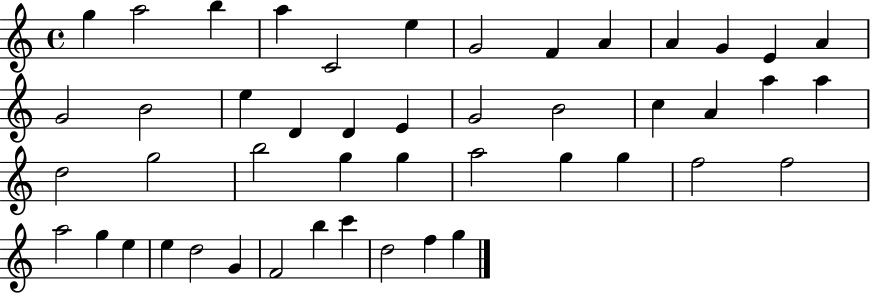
{
  \clef treble
  \time 4/4
  \defaultTimeSignature
  \key c \major
  g''4 a''2 b''4 | a''4 c'2 e''4 | g'2 f'4 a'4 | a'4 g'4 e'4 a'4 | \break g'2 b'2 | e''4 d'4 d'4 e'4 | g'2 b'2 | c''4 a'4 a''4 a''4 | \break d''2 g''2 | b''2 g''4 g''4 | a''2 g''4 g''4 | f''2 f''2 | \break a''2 g''4 e''4 | e''4 d''2 g'4 | f'2 b''4 c'''4 | d''2 f''4 g''4 | \break \bar "|."
}